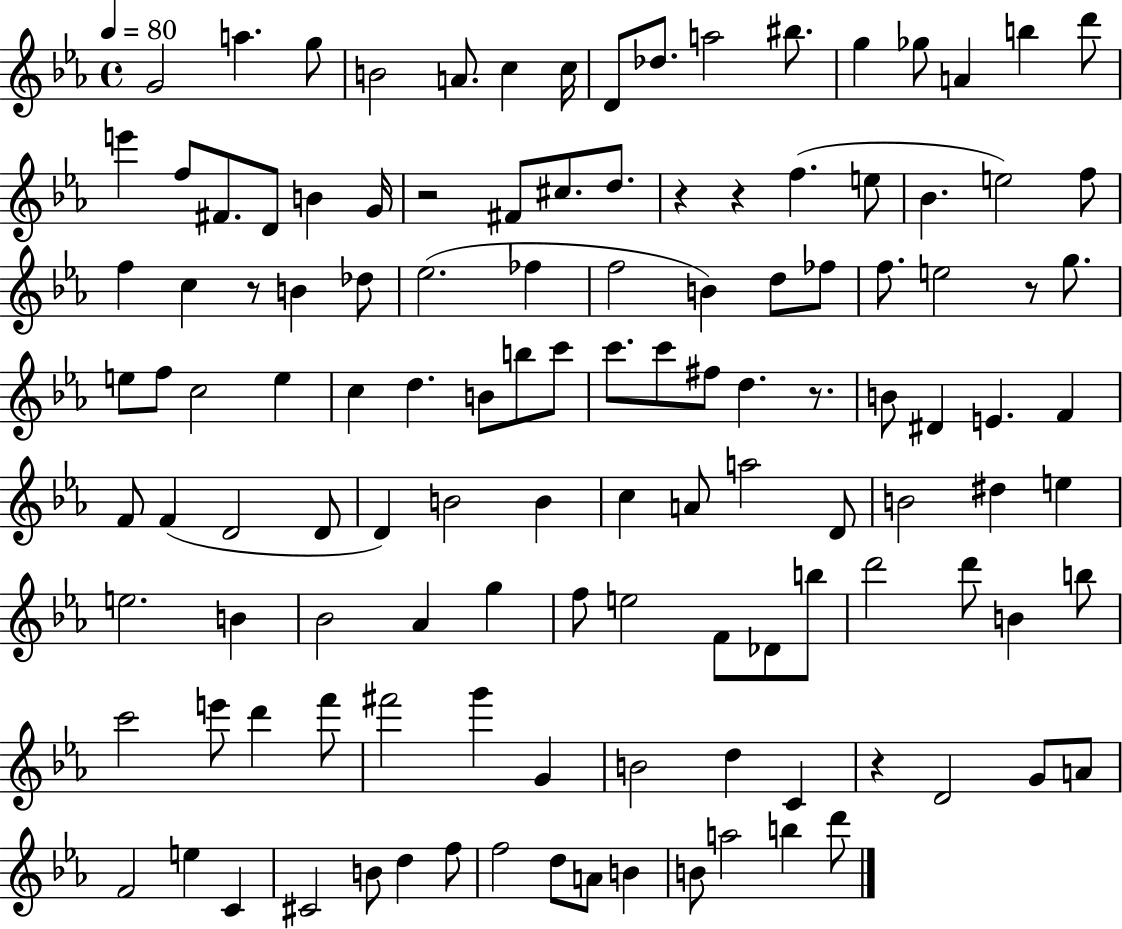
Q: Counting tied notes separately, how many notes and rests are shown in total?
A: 123